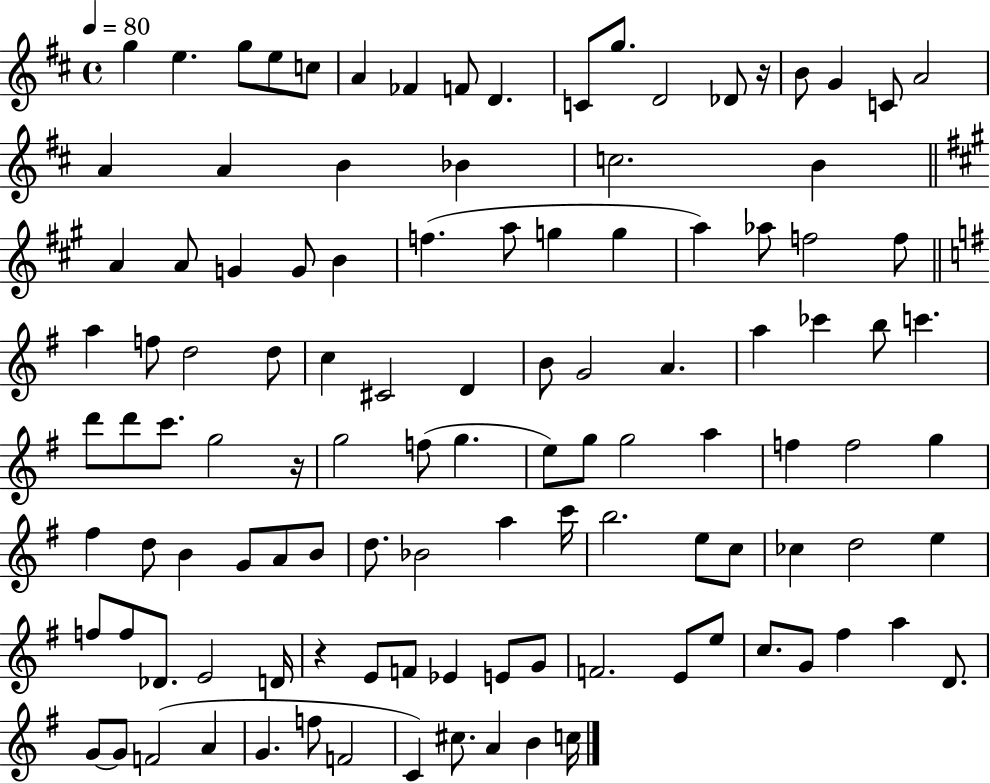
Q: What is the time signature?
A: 4/4